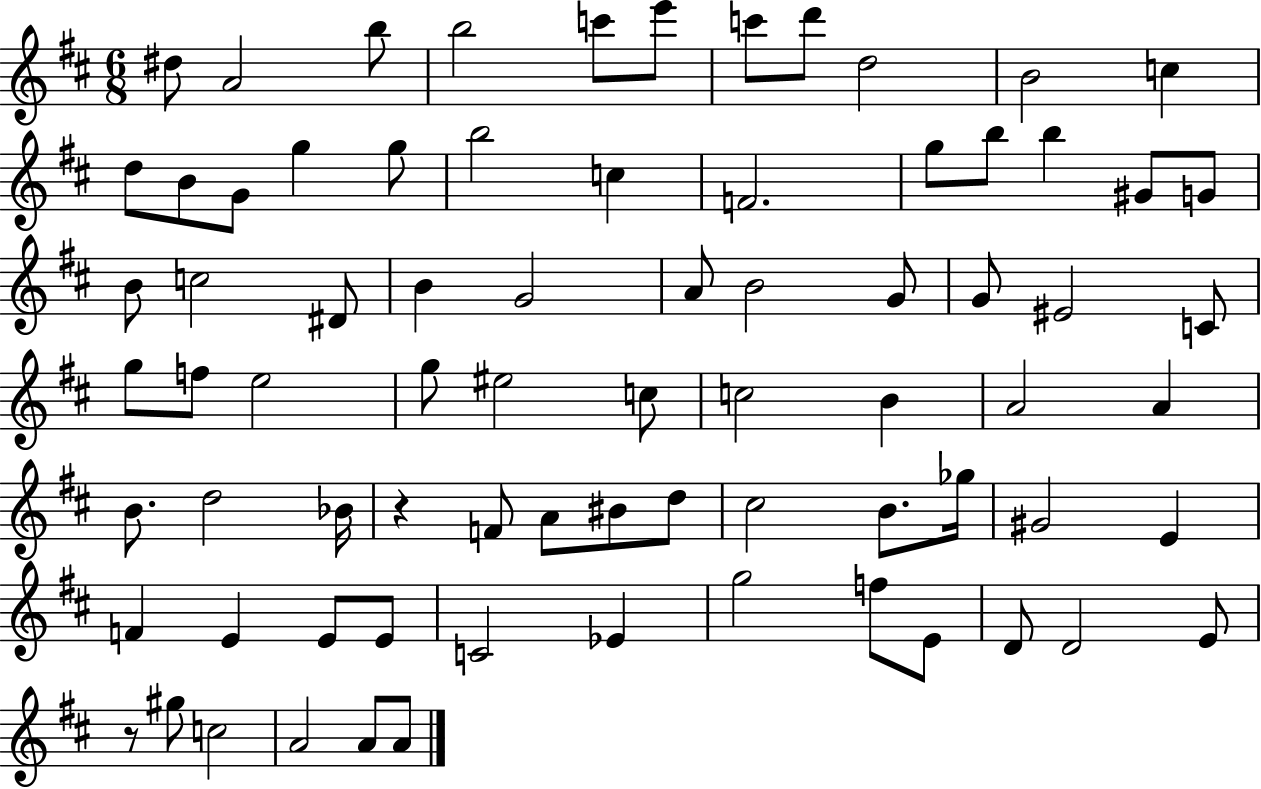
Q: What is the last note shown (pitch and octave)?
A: A4